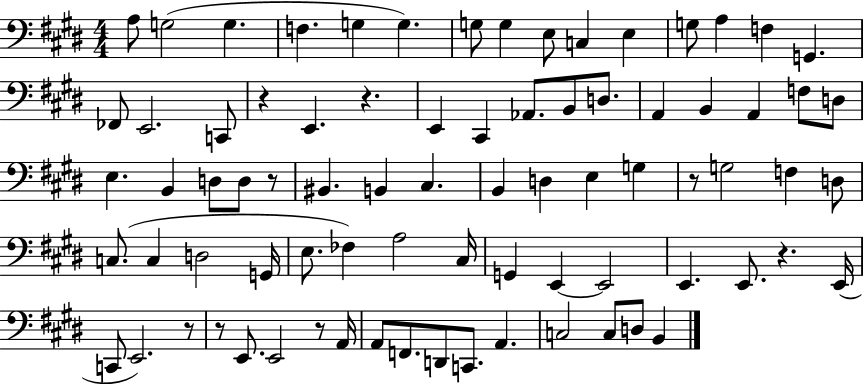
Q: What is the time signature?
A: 4/4